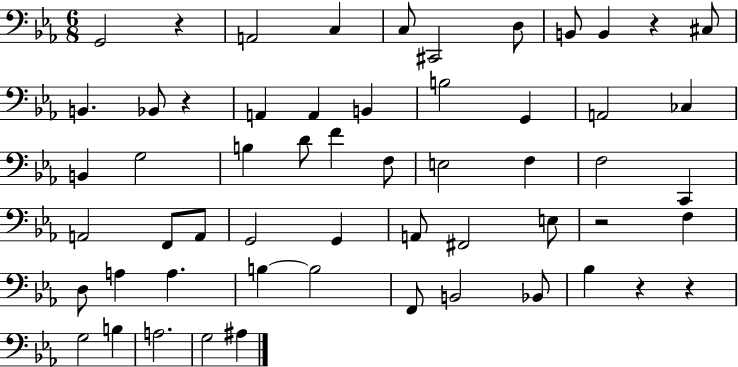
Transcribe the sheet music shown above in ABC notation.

X:1
T:
M:6/8
L:1/8
K:Eb clef=bass
G,,4 z2 | =A,,4 C,2 | C, ^C,,4 D, | =B,, =B,,2 z2 ^C, |
=B,,3 _B,, z2 | =A,,2 =A,,2 =B,,2 | =B,4 G,,2 | =A,,4 _C,2 |
=B,,2 G,4 | =B,2 D F2 F, | =E,4 F,2 | F,4 C,,2 |
=A,,4 F,, =A,, | G,,4 G,,2 | =A,, ^F,,4 =E, | z4 F,2 |
D, =A,2 =A,3 | =B,2- =B,4 | F,, =B,,4 _B,, | B,2 z2 z2 |
G,4 =B,2 | =A,6 | G,4 ^A,2 |]